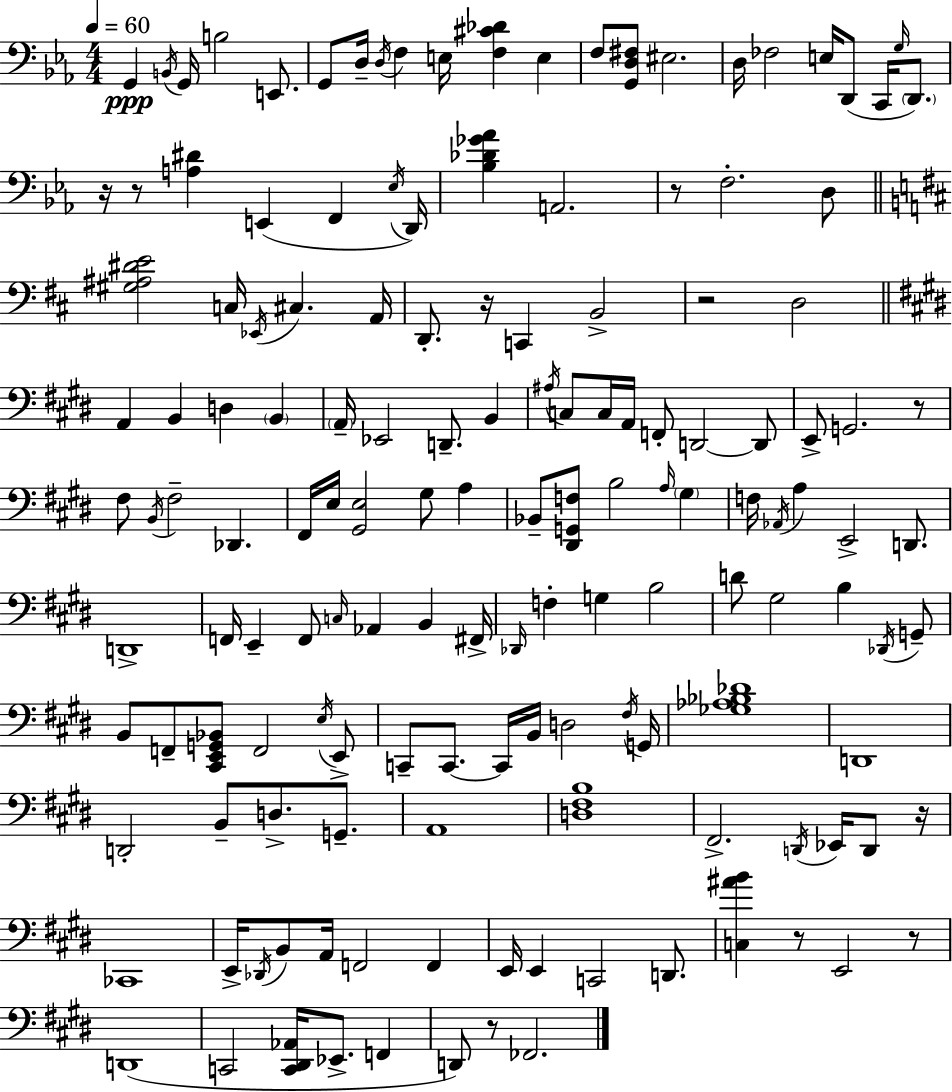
G2/q {B2/s} G2/s B3/h E2/e. G2/e D3/s {D3/s} F3/q E3/s [F3,C#4,Db4]/q E3/q F3/e [G2,D3,F#3]/e E#3/h. D3/s Fb3/h E3/s D2/e C2/s {G3/s} D2/e. R/s R/e [A3,D#4]/q E2/q F2/q {Eb3/s} D2/s [Bb3,Db4,Gb4,Ab4]/q A2/h. R/e F3/h. D3/e [G#3,A#3,D#4,E4]/h C3/s {Eb2/s} C#3/q. A2/s D2/e. R/s C2/q B2/h R/h D3/h A2/q B2/q D3/q B2/q A2/s Eb2/h D2/e. B2/q {A#3/s} C3/e C3/s A2/s F2/e D2/h D2/e E2/e G2/h. R/e F#3/e {B2/s} F#3/h Db2/q. F#2/s E3/s [G#2,E3]/h G#3/e A3/q Bb2/e [D#2,G2,F3]/e B3/h {A3/s} G#3/q F3/s {Ab2/s} A3/q E2/h D2/e. D2/w F2/s E2/q F2/e {C3/s} Ab2/q B2/q F#2/s {Db2/s} F3/q G3/q B3/h D4/e G#3/h B3/q {Db2/s} G2/e B2/e F2/e [C#2,E2,G2,Bb2]/e F2/h {E3/s} E2/e C2/e C2/e. C2/s B2/s D3/h {F#3/s} G2/s [Gb3,Ab3,Bb3,Db4]/w D2/w D2/h B2/e D3/e. G2/e. A2/w [D3,F#3,B3]/w F#2/h. {D2/s} Eb2/s D2/e R/s Cb2/w E2/s {Db2/s} B2/e A2/s F2/h F2/q E2/s E2/q C2/h D2/e. [C3,A#4,B4]/q R/e E2/h R/e D2/w C2/h [C2,D#2,Ab2]/s Eb2/e. F2/q D2/e R/e Fb2/h.